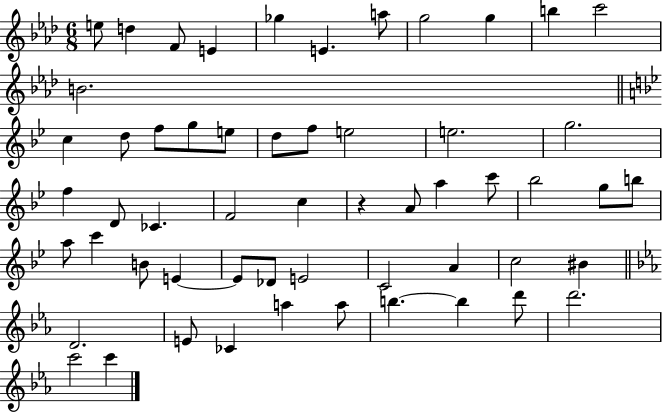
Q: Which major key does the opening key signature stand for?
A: Ab major